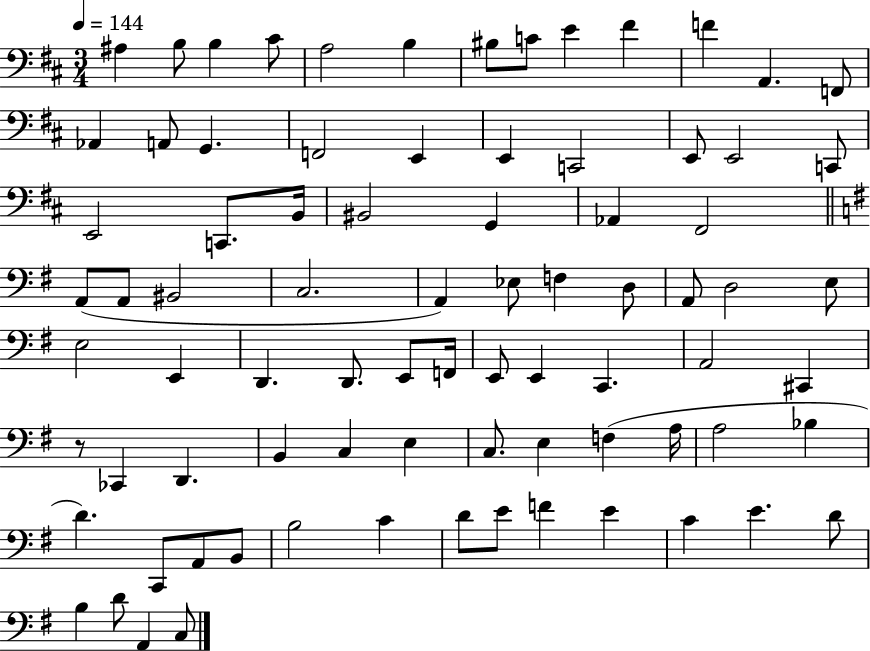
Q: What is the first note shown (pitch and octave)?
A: A#3